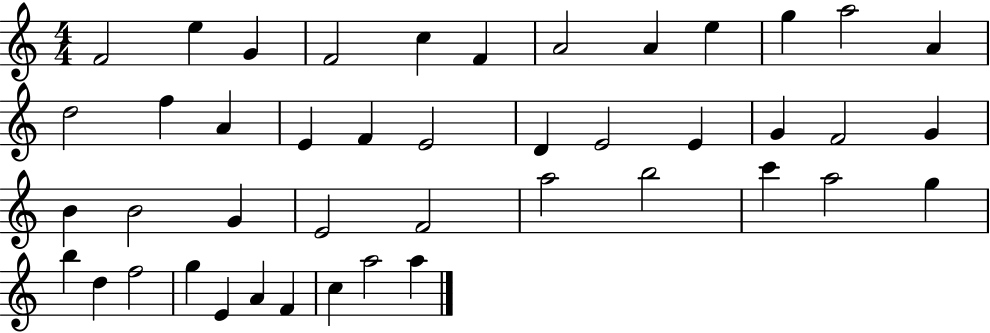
{
  \clef treble
  \numericTimeSignature
  \time 4/4
  \key c \major
  f'2 e''4 g'4 | f'2 c''4 f'4 | a'2 a'4 e''4 | g''4 a''2 a'4 | \break d''2 f''4 a'4 | e'4 f'4 e'2 | d'4 e'2 e'4 | g'4 f'2 g'4 | \break b'4 b'2 g'4 | e'2 f'2 | a''2 b''2 | c'''4 a''2 g''4 | \break b''4 d''4 f''2 | g''4 e'4 a'4 f'4 | c''4 a''2 a''4 | \bar "|."
}